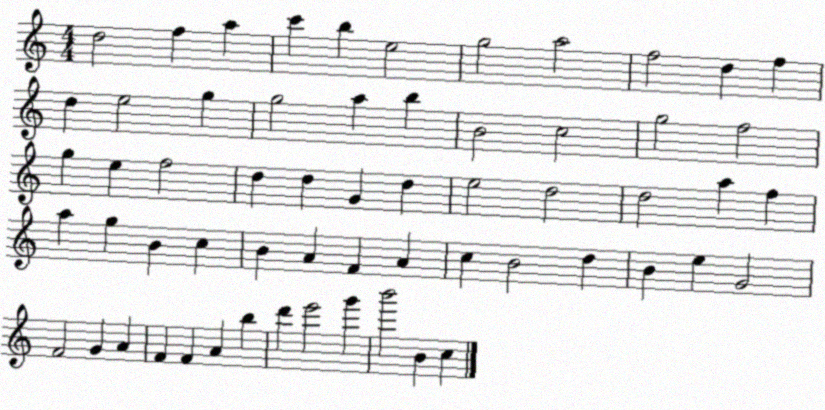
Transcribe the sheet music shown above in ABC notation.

X:1
T:
M:4/4
L:1/8
K:C
d4 f2 a2 | c'2 b2 e4 | g4 a4 | f4 d2 f2 |
d2 e4 g2 | g4 a2 b2 | B4 c4 | g4 f4 |
g2 e2 f4 | d2 d2 G2 d2 | e4 d4 | d4 a2 f2 |
a2 g2 B2 c2 | B2 A2 F2 A2 | c2 B4 d2 | B2 e2 G4 |
F4 G2 A2 | F2 F2 A2 b2 | d'2 e'4 g'2 | b'4 B2 c2 |]